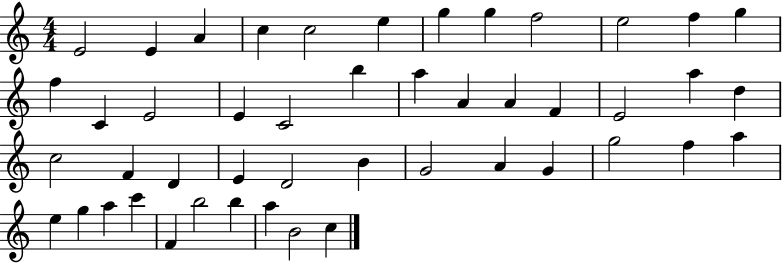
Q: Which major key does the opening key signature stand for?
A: C major